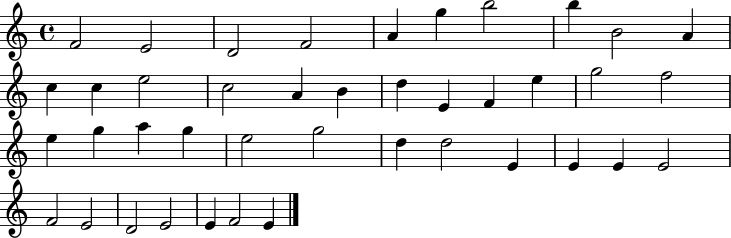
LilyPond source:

{
  \clef treble
  \time 4/4
  \defaultTimeSignature
  \key c \major
  f'2 e'2 | d'2 f'2 | a'4 g''4 b''2 | b''4 b'2 a'4 | \break c''4 c''4 e''2 | c''2 a'4 b'4 | d''4 e'4 f'4 e''4 | g''2 f''2 | \break e''4 g''4 a''4 g''4 | e''2 g''2 | d''4 d''2 e'4 | e'4 e'4 e'2 | \break f'2 e'2 | d'2 e'2 | e'4 f'2 e'4 | \bar "|."
}